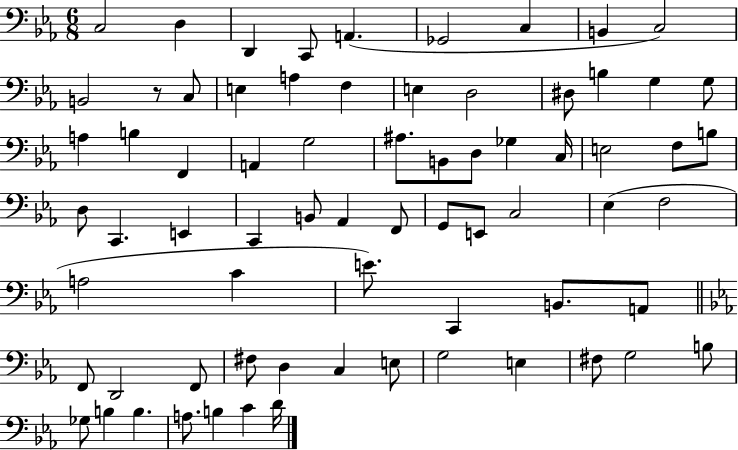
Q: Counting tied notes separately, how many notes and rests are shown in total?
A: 71